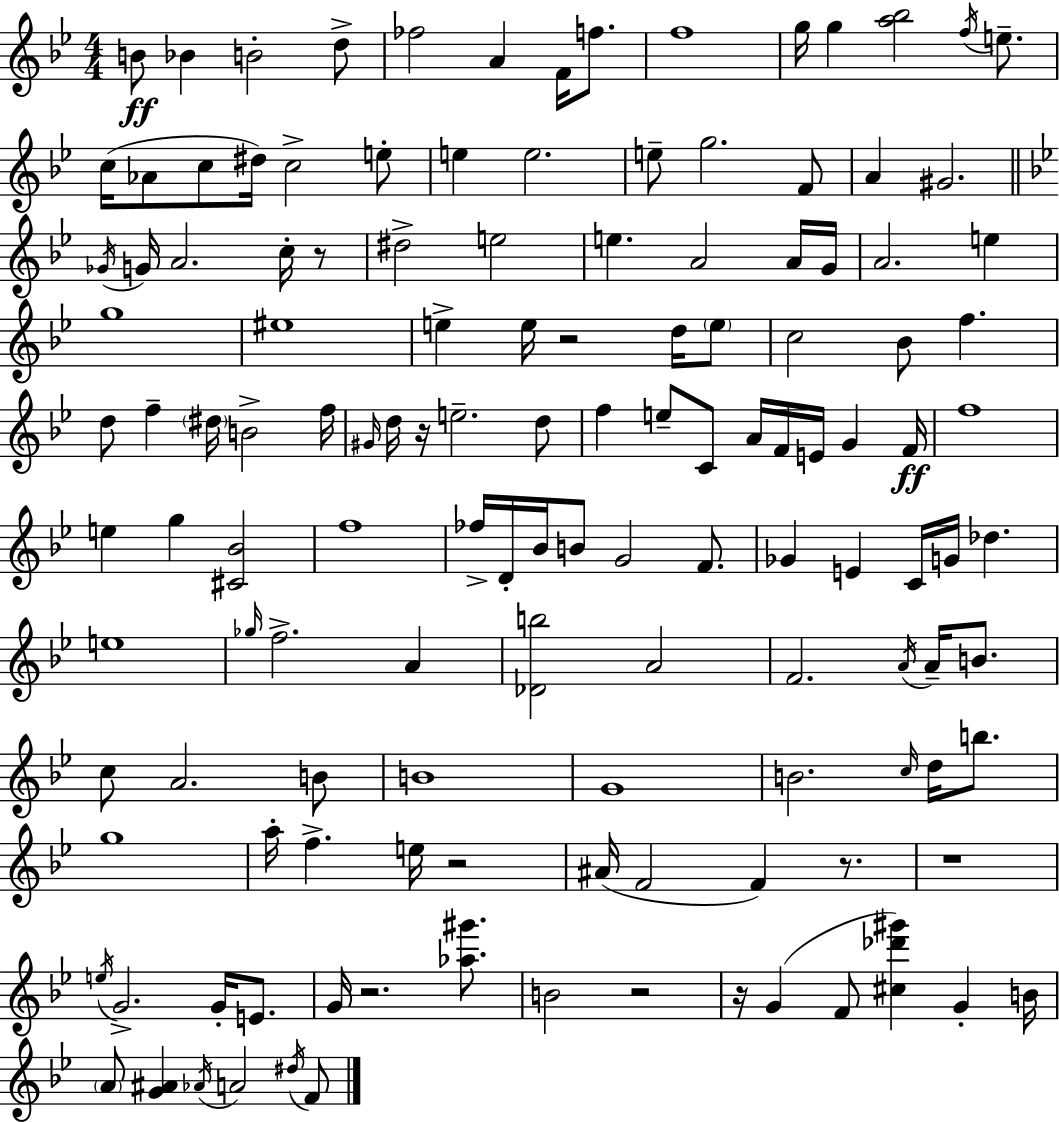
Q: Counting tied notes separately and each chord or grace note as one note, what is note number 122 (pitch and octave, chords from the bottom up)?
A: Ab4